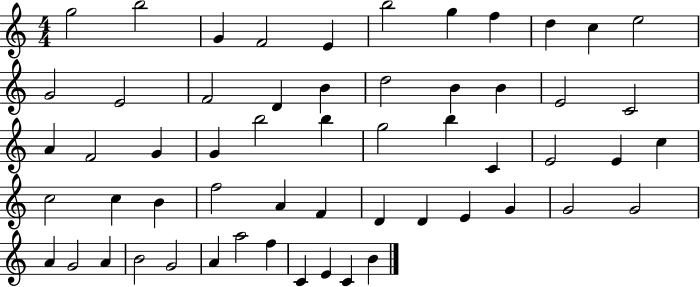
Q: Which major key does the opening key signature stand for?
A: C major